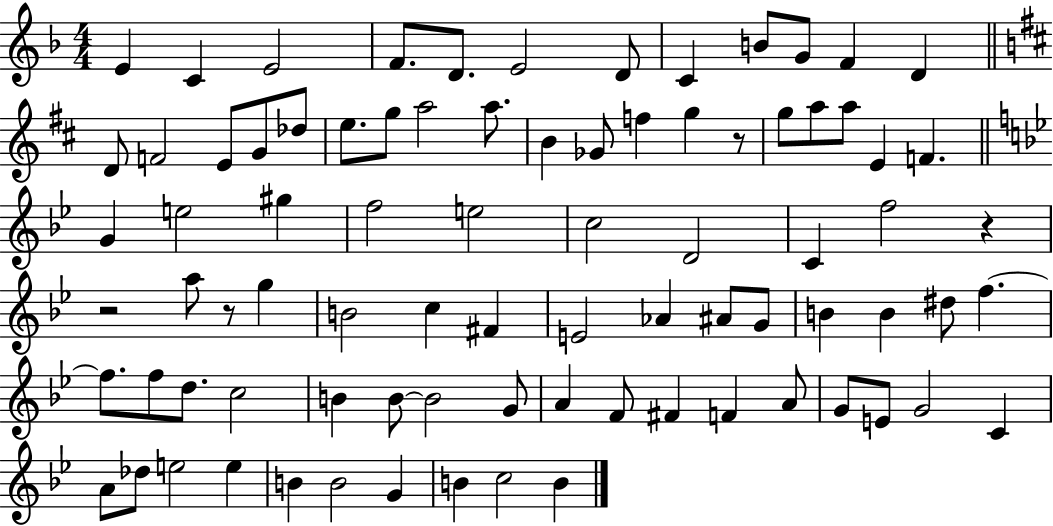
E4/q C4/q E4/h F4/e. D4/e. E4/h D4/e C4/q B4/e G4/e F4/q D4/q D4/e F4/h E4/e G4/e Db5/e E5/e. G5/e A5/h A5/e. B4/q Gb4/e F5/q G5/q R/e G5/e A5/e A5/e E4/q F4/q. G4/q E5/h G#5/q F5/h E5/h C5/h D4/h C4/q F5/h R/q R/h A5/e R/e G5/q B4/h C5/q F#4/q E4/h Ab4/q A#4/e G4/e B4/q B4/q D#5/e F5/q. F5/e. F5/e D5/e. C5/h B4/q B4/e B4/h G4/e A4/q F4/e F#4/q F4/q A4/e G4/e E4/e G4/h C4/q A4/e Db5/e E5/h E5/q B4/q B4/h G4/q B4/q C5/h B4/q